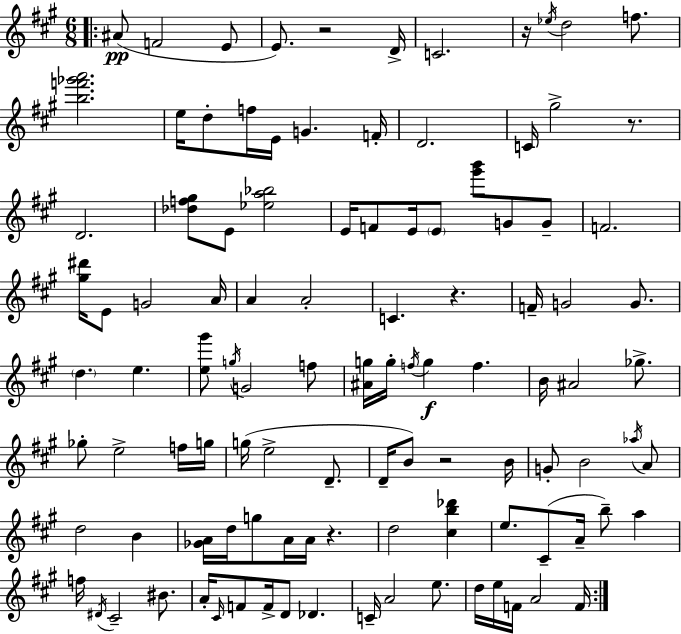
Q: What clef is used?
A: treble